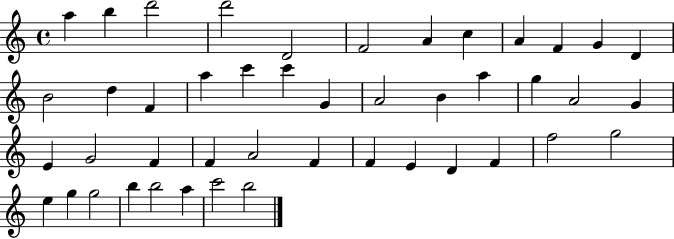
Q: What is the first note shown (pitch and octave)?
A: A5